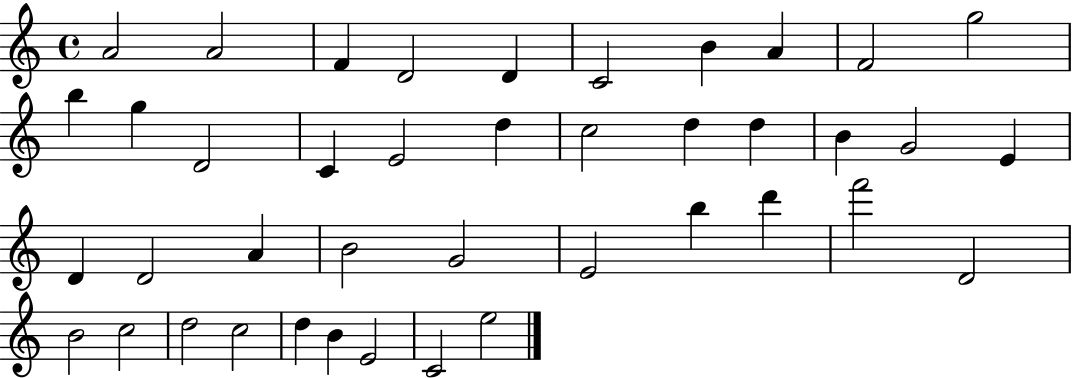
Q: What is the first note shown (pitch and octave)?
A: A4